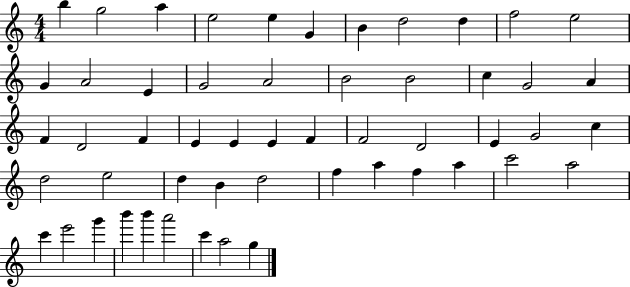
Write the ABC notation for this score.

X:1
T:
M:4/4
L:1/8
K:C
b2 g4 a2 | e4 e2 G2 | B2 d4 d2 | f4 e4 |
G2 A4 E2 | G4 A4 | B4 B4 | c2 G4 A2 |
F2 D4 F2 | E2 E2 E2 F2 | F4 D4 | E2 G4 c2 |
d4 e4 | d2 B2 d4 | f2 a2 f2 a2 | c'4 a4 |
c'2 e'4 g'2 | b'2 b'2 a'4 | c'2 a4 g2 |]